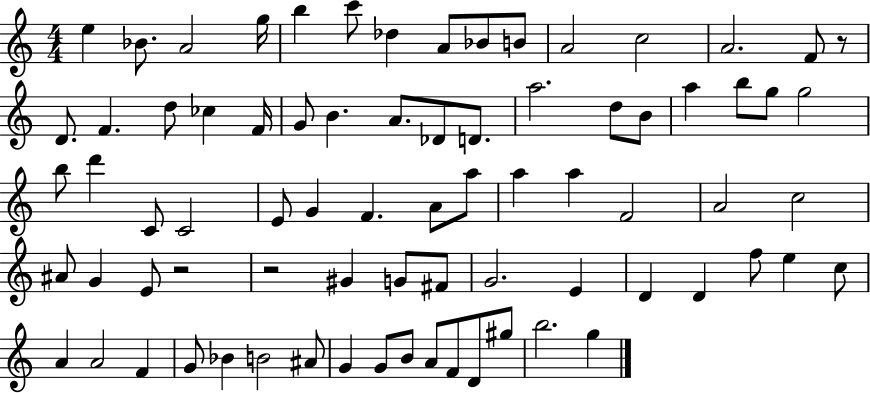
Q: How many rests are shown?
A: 3